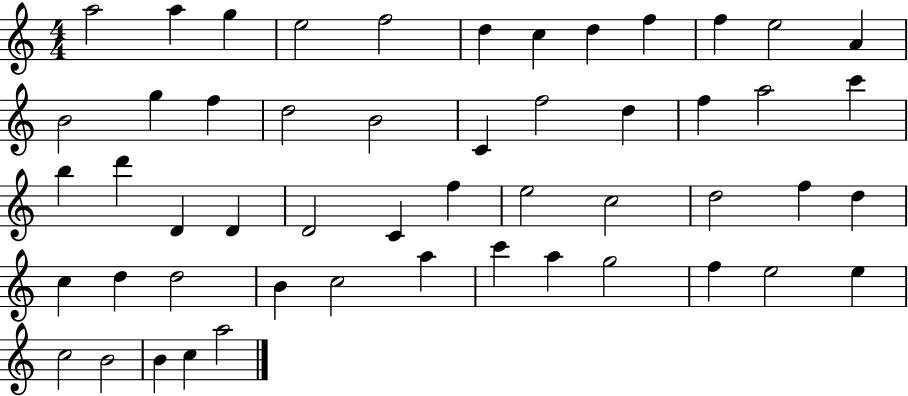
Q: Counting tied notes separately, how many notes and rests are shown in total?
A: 52